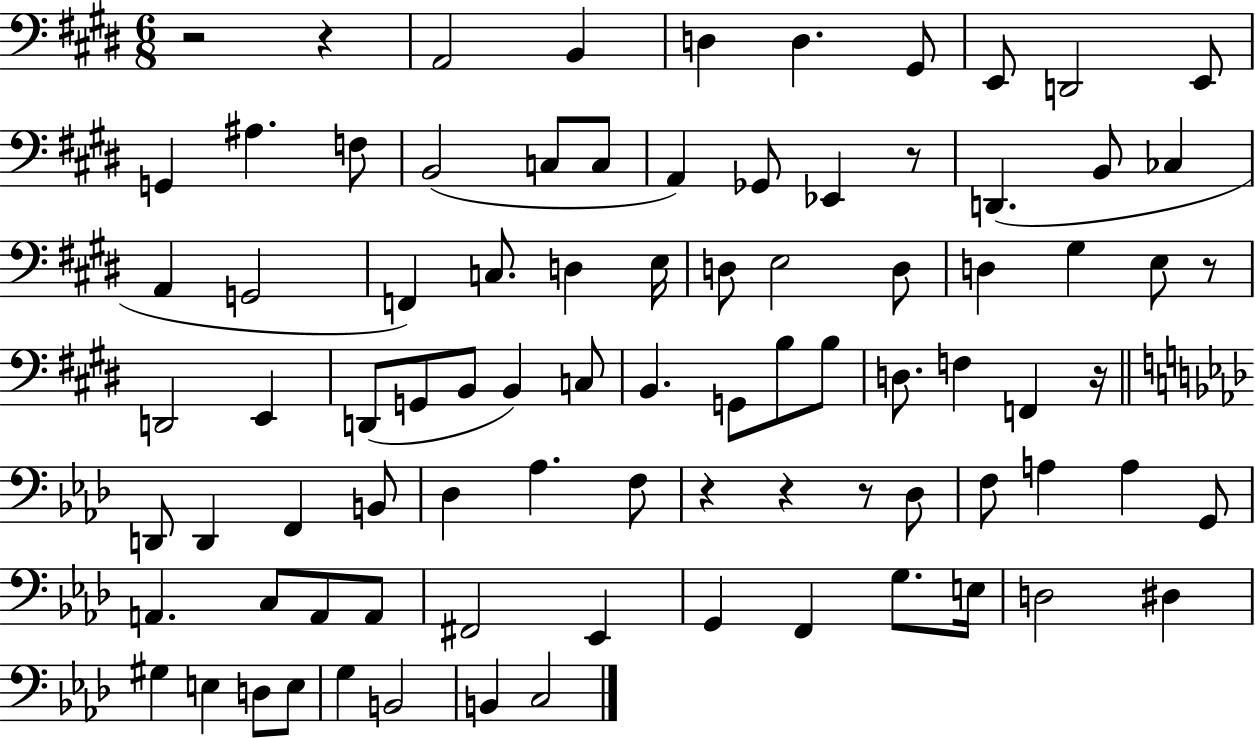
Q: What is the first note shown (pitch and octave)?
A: A2